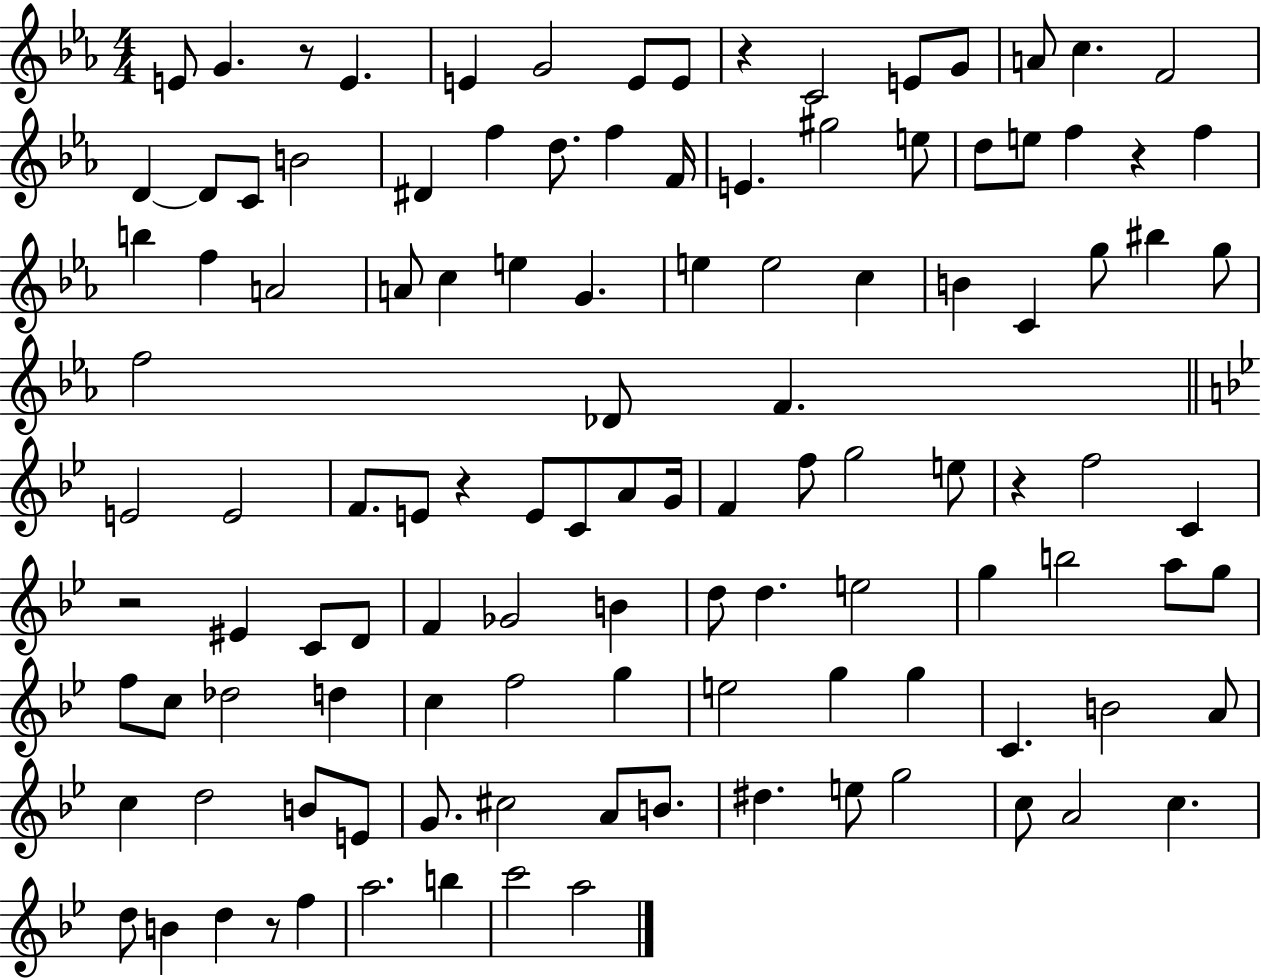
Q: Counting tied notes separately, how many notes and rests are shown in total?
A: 116